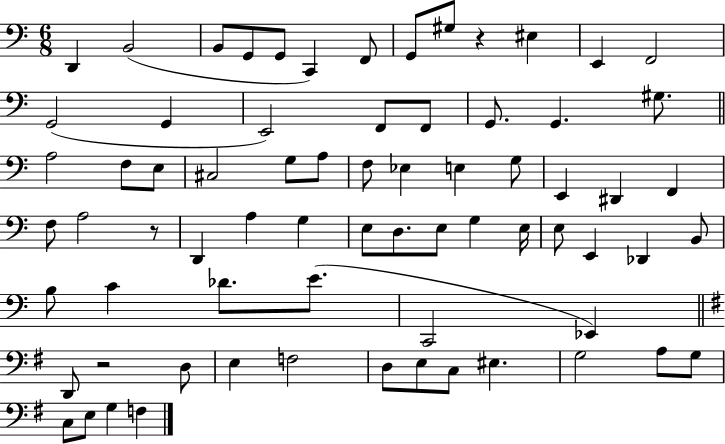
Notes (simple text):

D2/q B2/h B2/e G2/e G2/e C2/q F2/e G2/e G#3/e R/q E#3/q E2/q F2/h G2/h G2/q E2/h F2/e F2/e G2/e. G2/q. G#3/e. A3/h F3/e E3/e C#3/h G3/e A3/e F3/e Eb3/q E3/q G3/e E2/q D#2/q F2/q F3/e A3/h R/e D2/q A3/q G3/q E3/e D3/e. E3/e G3/q E3/s E3/e E2/q Db2/q B2/e B3/e C4/q Db4/e. E4/e. C2/h Eb2/q D2/e R/h D3/e E3/q F3/h D3/e E3/e C3/e E#3/q. G3/h A3/e G3/e C3/e E3/e G3/q F3/q